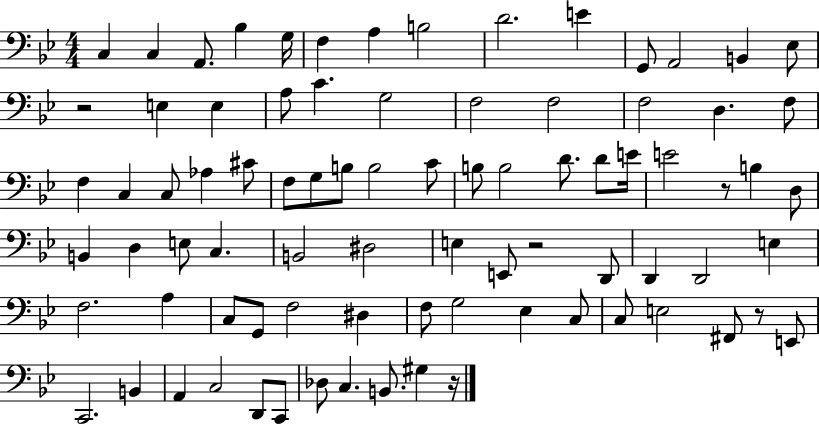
C3/q C3/q A2/e. Bb3/q G3/s F3/q A3/q B3/h D4/h. E4/q G2/e A2/h B2/q Eb3/e R/h E3/q E3/q A3/e C4/q. G3/h F3/h F3/h F3/h D3/q. F3/e F3/q C3/q C3/e Ab3/q C#4/e F3/e G3/e B3/e B3/h C4/e B3/e B3/h D4/e. D4/e E4/s E4/h R/e B3/q D3/e B2/q D3/q E3/e C3/q. B2/h D#3/h E3/q E2/e R/h D2/e D2/q D2/h E3/q F3/h. A3/q C3/e G2/e F3/h D#3/q F3/e G3/h Eb3/q C3/e C3/e E3/h F#2/e R/e E2/e C2/h. B2/q A2/q C3/h D2/e C2/e Db3/e C3/q. B2/e. G#3/q R/s